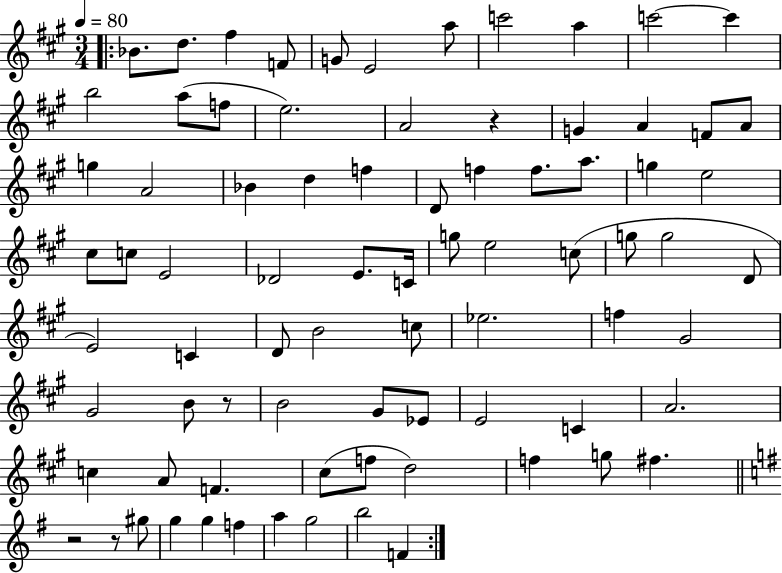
X:1
T:
M:3/4
L:1/8
Q:1/4=80
K:A
|: _B3/2 d3/2 f2 =F | =G E4 a | =c'4 a2 | =c'4- =c'2 |
b4 (a =f | e6) | A4 z2 | =G2 A2 =F A |
=g2 A4 | _B2 d2 =f2 | D =f2 =f3/2 a3/2 | =g2 e4 |
c =c E4 | _D4 E3/2 =C/2 | =g e4 (=c | =g =g4 D |
E4) =C2 | D B4 =c | _e6 | =f2 G4 |
G4 B z | B4 G _E | E4 =C2 | A6 |
=c2 A =F3 | (c =f d4) | =f2 =g ^f3 ||
K:G
z4 z ^g | g2 g2 =f2 | a2 g4 | b4 =F2 :|